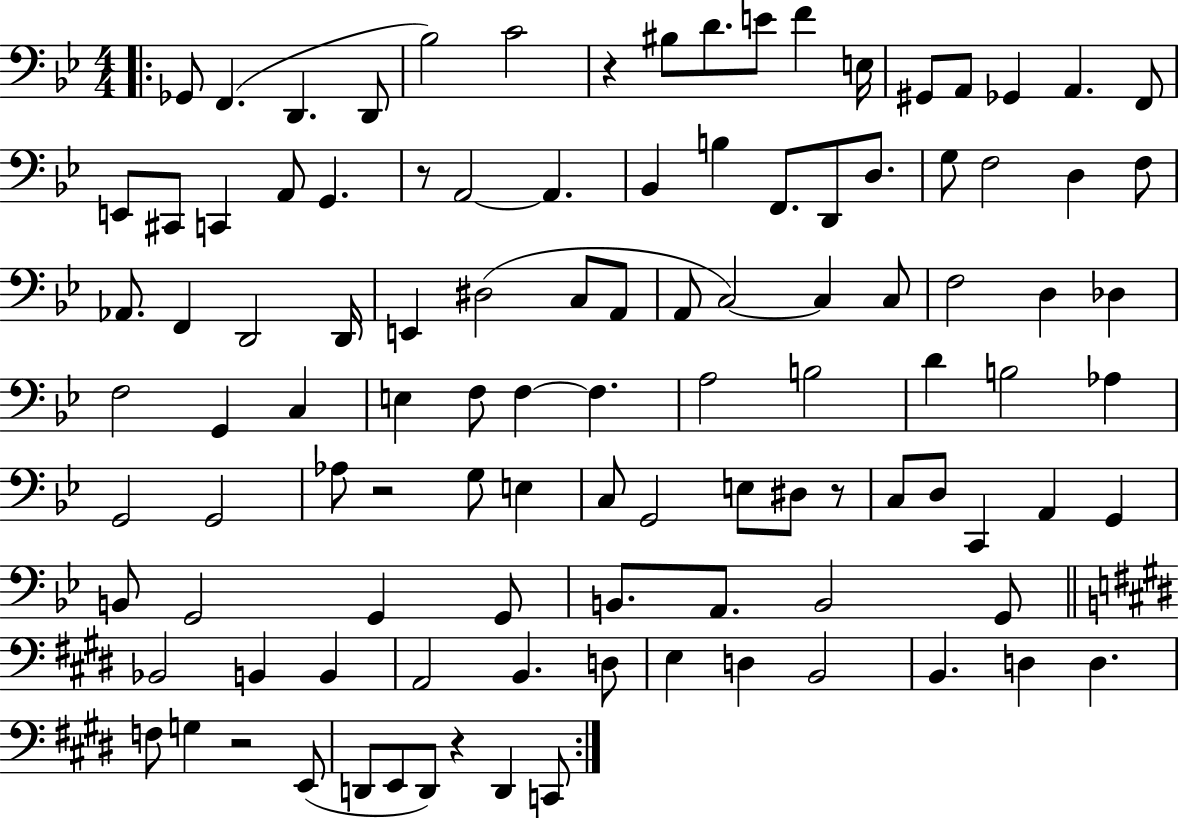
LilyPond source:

{
  \clef bass
  \numericTimeSignature
  \time 4/4
  \key bes \major
  \repeat volta 2 { \bar ".|:" ges,8 f,4.( d,4. d,8 | bes2) c'2 | r4 bis8 d'8. e'8 f'4 e16 | gis,8 a,8 ges,4 a,4. f,8 | \break e,8 cis,8 c,4 a,8 g,4. | r8 a,2~ a,4. | bes,4 b4 f,8. d,8 d8. | g8 f2 d4 f8 | \break aes,8. f,4 d,2 d,16 | e,4 dis2( c8 a,8 | a,8 c2~) c4 c8 | f2 d4 des4 | \break f2 g,4 c4 | e4 f8 f4~ f4. | a2 b2 | d'4 b2 aes4 | \break g,2 g,2 | aes8 r2 g8 e4 | c8 g,2 e8 dis8 r8 | c8 d8 c,4 a,4 g,4 | \break b,8 g,2 g,4 g,8 | b,8. a,8. b,2 g,8 | \bar "||" \break \key e \major bes,2 b,4 b,4 | a,2 b,4. d8 | e4 d4 b,2 | b,4. d4 d4. | \break f8 g4 r2 e,8( | d,8 e,8 d,8) r4 d,4 c,8 | }
}